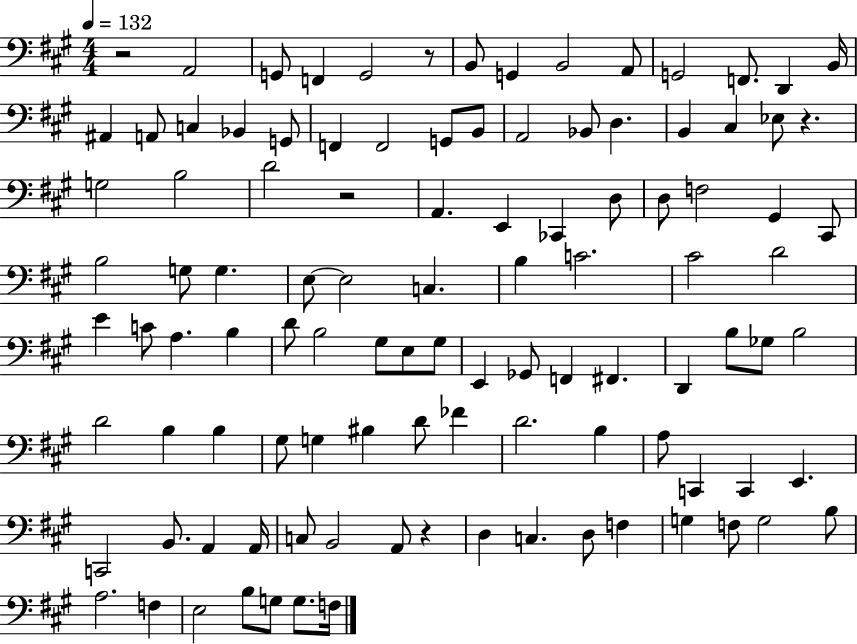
X:1
T:
M:4/4
L:1/8
Q:1/4=132
K:A clef=bass
z4 A,,4 | =G,, =F,,2 =G,,4 z | B,, =G,,2 B,,4 A,, | =G,,4 =F,,3/2 D,,2 B,,/2 |
^A,,2 =A,, =C,2 _B,,2 =G,, | =F,,2 =F,,4 =G,, B,, | A,,4 _B,, D,3 | B,,2 C,2 _E, z3 |
=G,4 B,4 | D4 z4 | A,,3 E,,2 _C,,2 D, | D, =F,4 G,,2 C,, |
B,4 =G, =G,3 | E,- E,4 =C,3 | B,2 =C6 | C4 D4 |
E2 =C A,3 B,2 | D B,4 G, E, G, | E,,2 _G,, =F,,2 ^F,,3 | D,,2 B, _G, B,4 |
D4 B,2 B,2 | G, =G,2 ^B,2 D _F2 | D6 B,2 | A, =C,,2 =C,,2 E,,3 |
=C,,4 B,,3/2 A,,2 A,,/2 | =C, B,,4 A,, z2 | D,2 =C,3 D, =F,2 | =G,2 =F, =G,4 B, |
A,6 =F,2 | E,4 B, =G, =G,3/2 =F,/2 |]